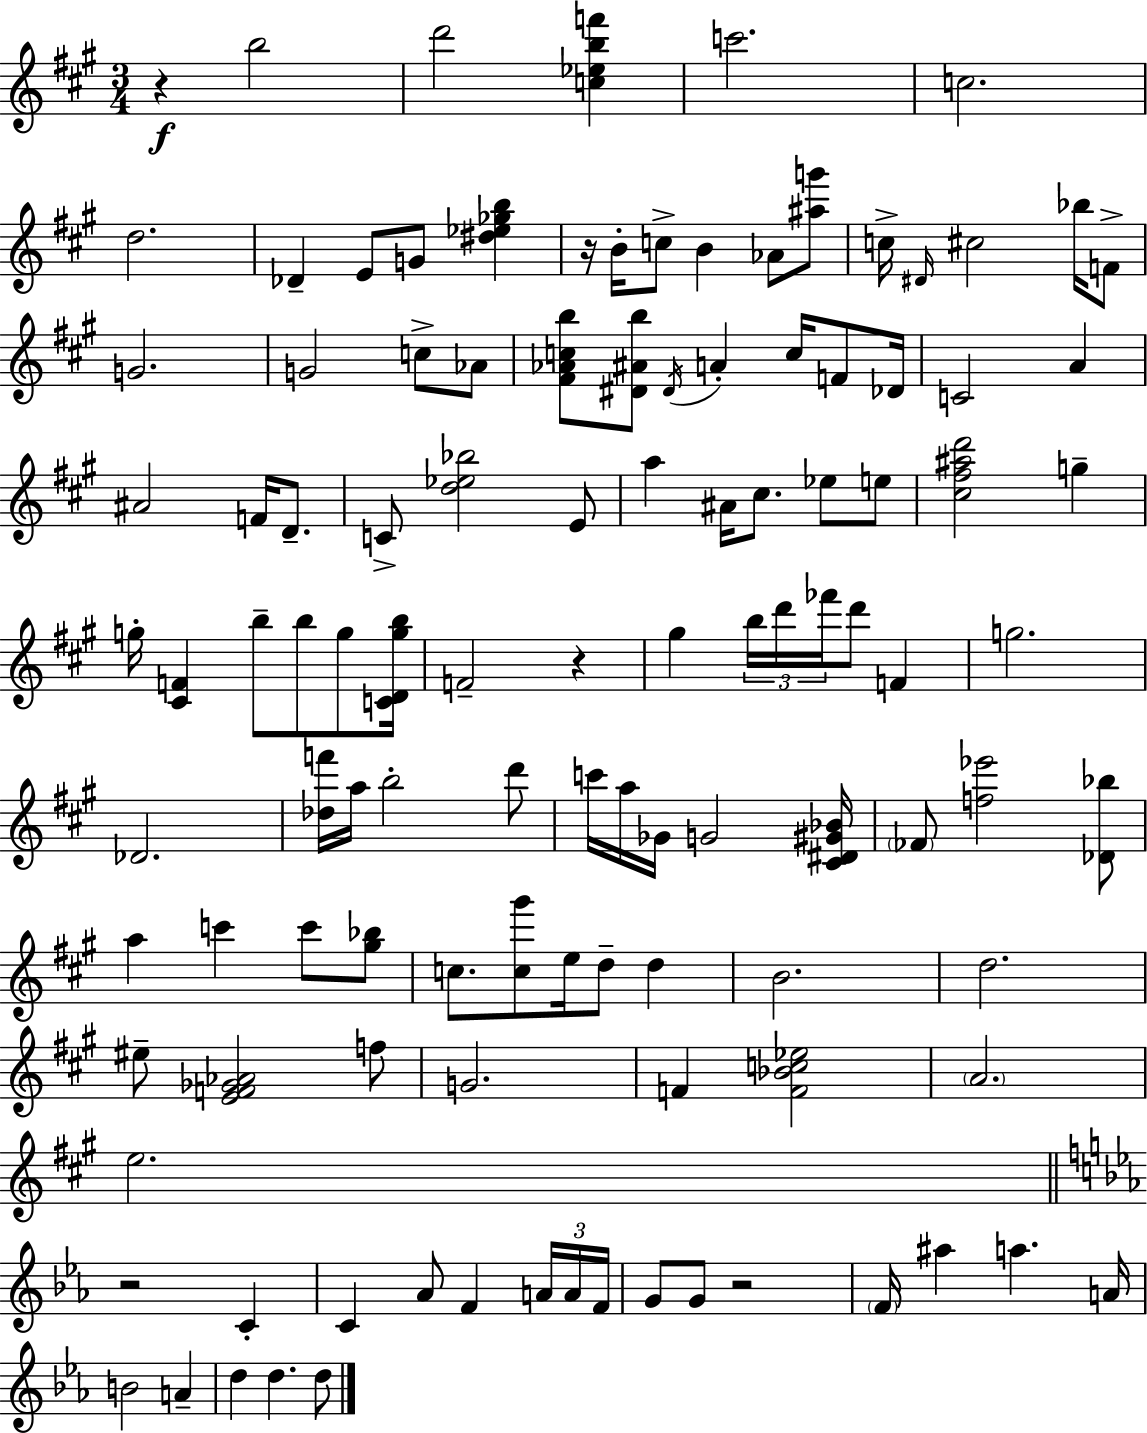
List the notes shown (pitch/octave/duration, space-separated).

R/q B5/h D6/h [C5,Eb5,B5,F6]/q C6/h. C5/h. D5/h. Db4/q E4/e G4/e [D#5,Eb5,Gb5,B5]/q R/s B4/s C5/e B4/q Ab4/e [A#5,G6]/e C5/s {D#4/s} C#5/h Bb5/s F4/e G4/h. G4/h C5/e Ab4/e [F#4,Ab4,C5,B5]/e [D#4,A#4,B5]/e {D#4/s} A4/q C5/s F4/e Db4/s C4/h A4/q A#4/h F4/s D4/e. C4/e [D5,Eb5,Bb5]/h E4/e A5/q A#4/s C#5/e. Eb5/e E5/e [C#5,F#5,A#5,D6]/h G5/q G5/s [C#4,F4]/q B5/e B5/e G5/e [C4,D4,G5,B5]/s F4/h R/q G#5/q 3(B5/s D6/s Fb6/s) D6/e F4/q G5/h. Db4/h. [Db5,F6]/s A5/s B5/h D6/e C6/s A5/s Gb4/s G4/h [C#4,D#4,G#4,Bb4]/s Fb4/e [F5,Eb6]/h [Db4,Bb5]/e A5/q C6/q C6/e [G#5,Bb5]/e C5/e. [C5,G#6]/e E5/s D5/e D5/q B4/h. D5/h. E#5/e [E4,F4,Gb4,Ab4]/h F5/e G4/h. F4/q [F4,Bb4,C5,Eb5]/h A4/h. E5/h. R/h C4/q C4/q Ab4/e F4/q 3(A4/s A4/s F4/s) G4/e G4/e R/h F4/s A#5/q A5/q. A4/s B4/h A4/q D5/q D5/q. D5/e